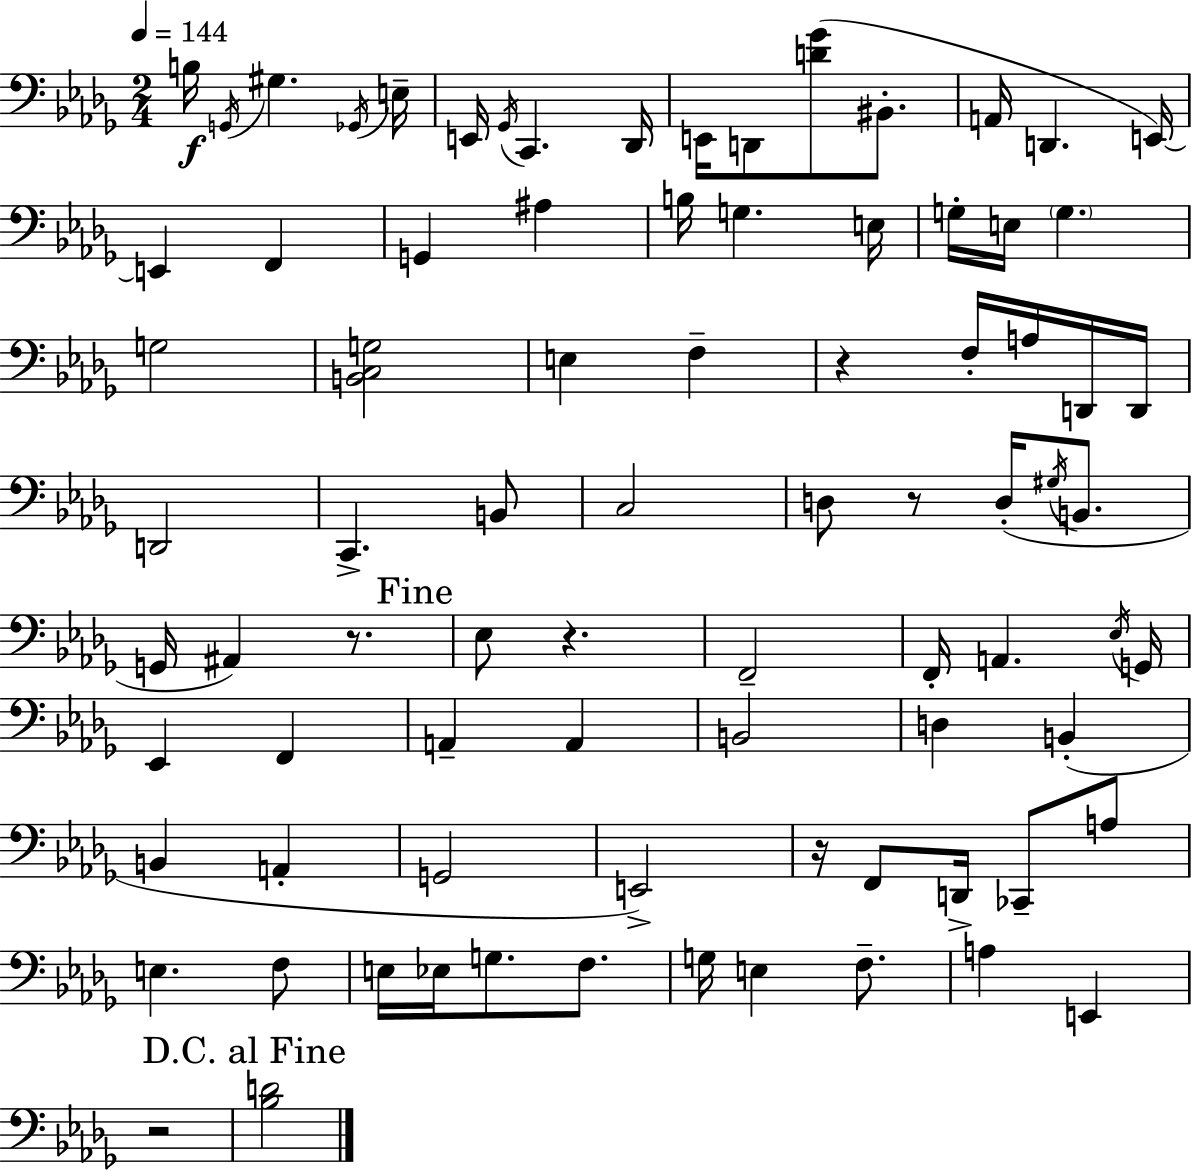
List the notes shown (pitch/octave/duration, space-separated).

B3/s {G2/s} G#3/q. {Gb2/s} E3/s E2/s {Gb2/s} C2/q. Db2/s E2/s D2/e [D4,Gb4]/e B#2/e. A2/s D2/q. E2/s E2/q F2/q G2/q A#3/q B3/s G3/q. E3/s G3/s E3/s G3/q. G3/h [B2,C3,G3]/h E3/q F3/q R/q F3/s A3/s D2/s D2/s D2/h C2/q. B2/e C3/h D3/e R/e D3/s {G#3/s} B2/e. G2/s A#2/q R/e. Eb3/e R/q. F2/h F2/s A2/q. {Eb3/s} G2/s Eb2/q F2/q A2/q A2/q B2/h D3/q B2/q B2/q A2/q G2/h E2/h R/s F2/e D2/s Cb2/e A3/e E3/q. F3/e E3/s Eb3/s G3/e. F3/e. G3/s E3/q F3/e. A3/q E2/q R/h [Bb3,D4]/h